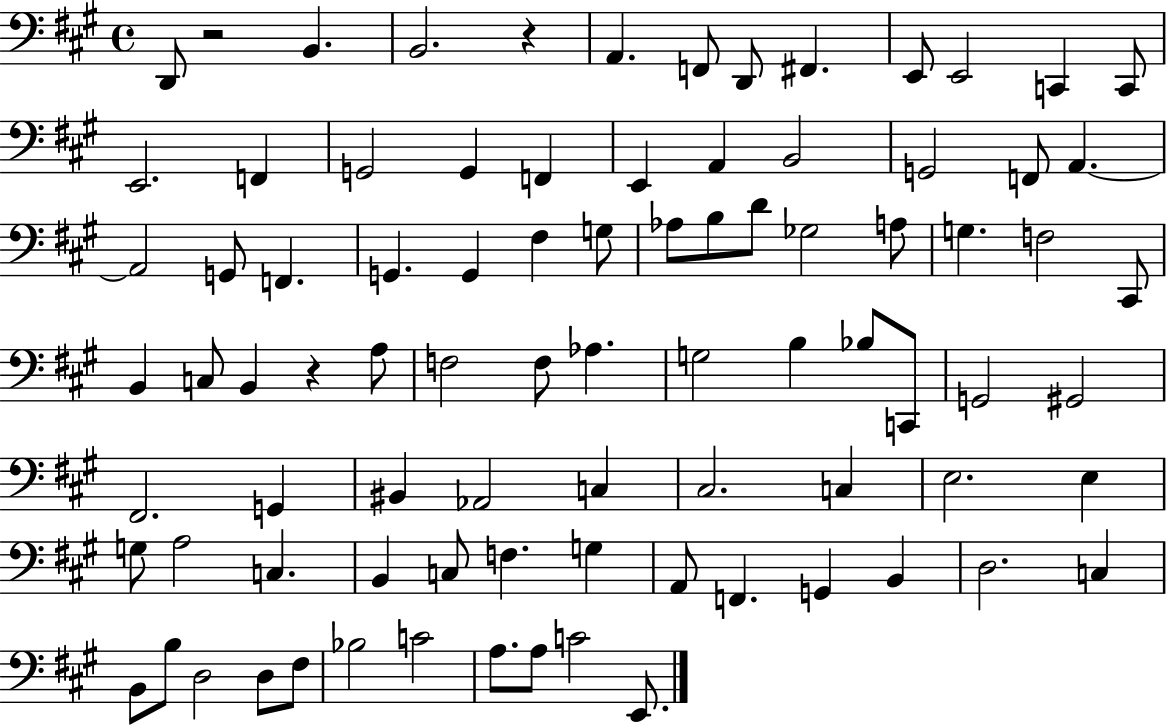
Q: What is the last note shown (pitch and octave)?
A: E2